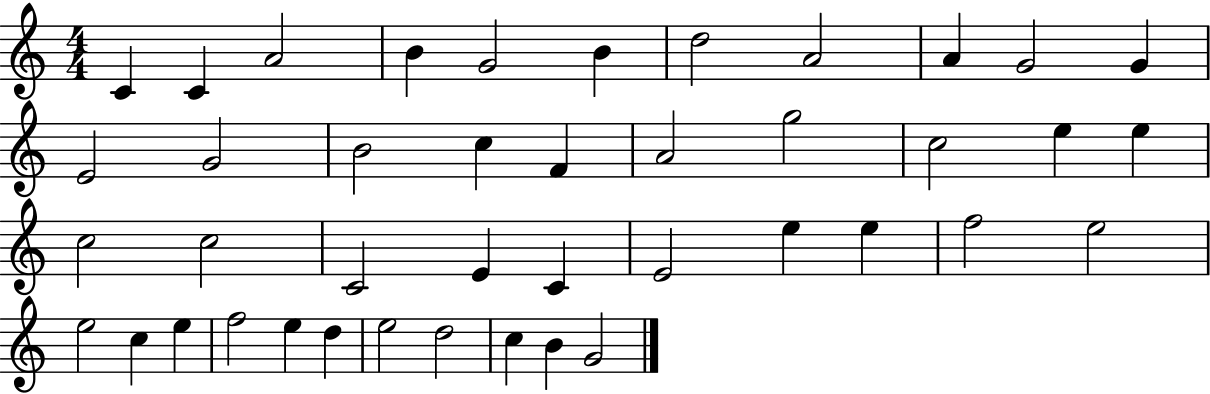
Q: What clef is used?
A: treble